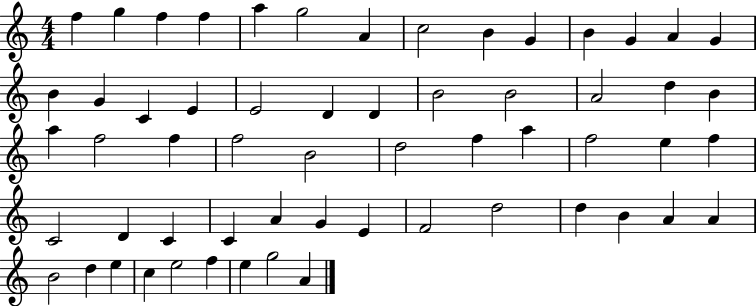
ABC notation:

X:1
T:
M:4/4
L:1/8
K:C
f2 g2 f2 f2 | a2 g4 A2 | c4 B2 G2 | B2 G2 A2 G2 |
B2 G2 C2 E2 | E4 D2 D2 | B4 B4 | A4 d2 B2 |
a2 f4 f2 | f4 B4 | d4 f2 a2 | f4 e2 f2 |
C4 D2 C2 | C2 A2 G2 E2 | F4 d4 | d2 B2 A2 A2 |
B4 d2 e2 | c2 e4 f2 | e2 g4 A2 |]